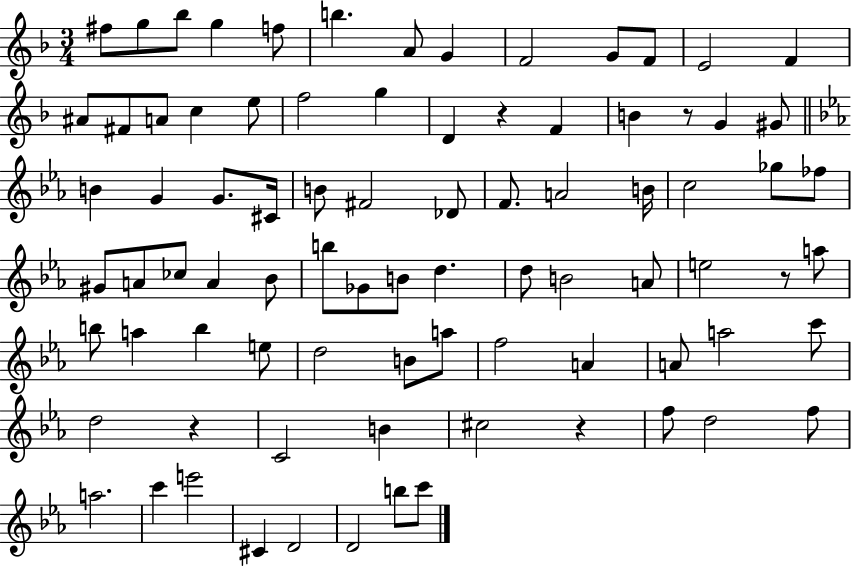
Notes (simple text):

F#5/e G5/e Bb5/e G5/q F5/e B5/q. A4/e G4/q F4/h G4/e F4/e E4/h F4/q A#4/e F#4/e A4/e C5/q E5/e F5/h G5/q D4/q R/q F4/q B4/q R/e G4/q G#4/e B4/q G4/q G4/e. C#4/s B4/e F#4/h Db4/e F4/e. A4/h B4/s C5/h Gb5/e Fb5/e G#4/e A4/e Cb5/e A4/q Bb4/e B5/e Gb4/e B4/e D5/q. D5/e B4/h A4/e E5/h R/e A5/e B5/e A5/q B5/q E5/e D5/h B4/e A5/e F5/h A4/q A4/e A5/h C6/e D5/h R/q C4/h B4/q C#5/h R/q F5/e D5/h F5/e A5/h. C6/q E6/h C#4/q D4/h D4/h B5/e C6/e